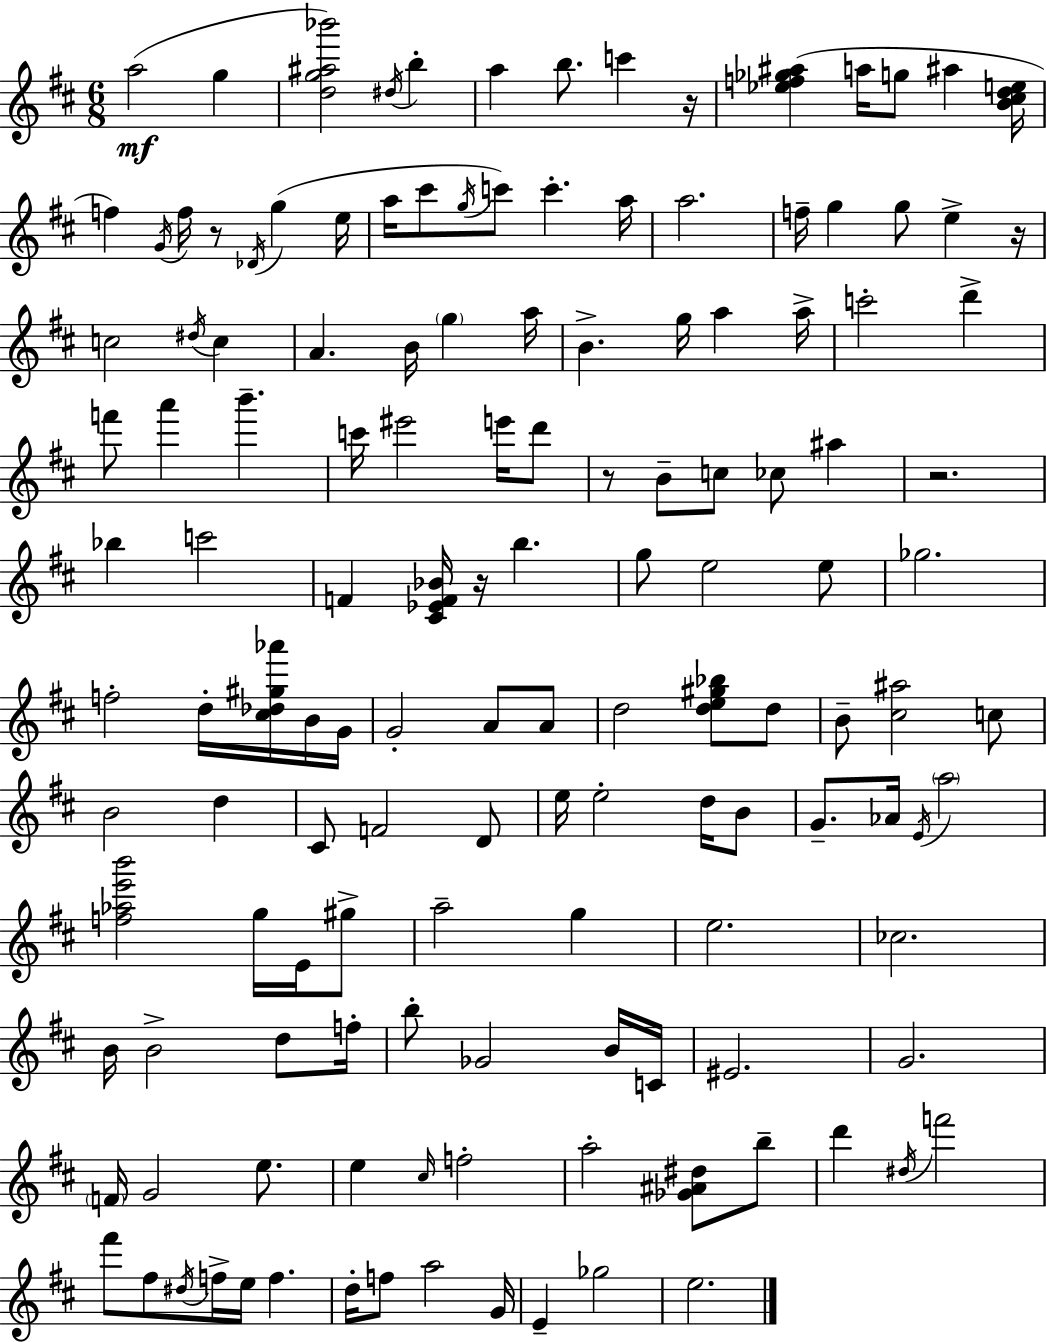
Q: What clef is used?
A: treble